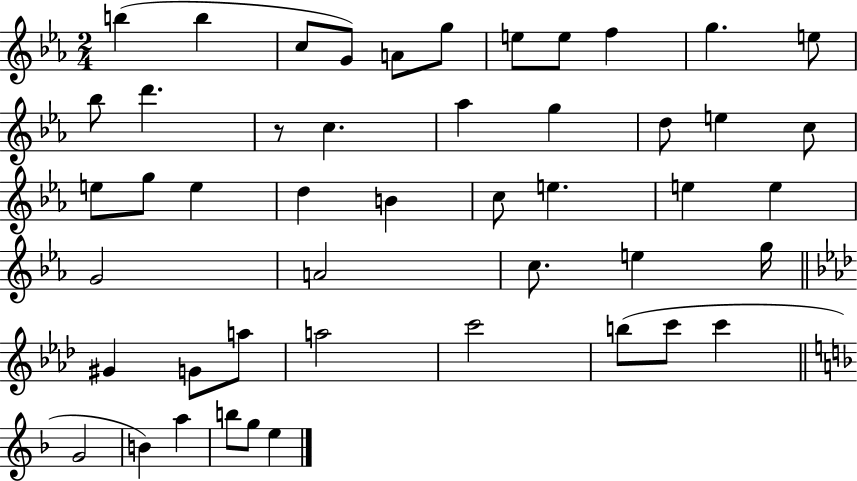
X:1
T:
M:2/4
L:1/8
K:Eb
(=b2 =b2 | c G) =A g | =e =e f2 | g3 =e |
b d'3 | z c3 | a2 g2 | d =e2 c |
=e g =e2 | d2 =B2 | c =e3 | =e2 =e2 |
G4 | =A4 | c3/2 =e2 g/2 ||
K:Fm
^G2 =G =a | =a4 | c'4 | (=b c' c'2 ||
K:F
G4 | =B2) a2 | =b g e2 |]